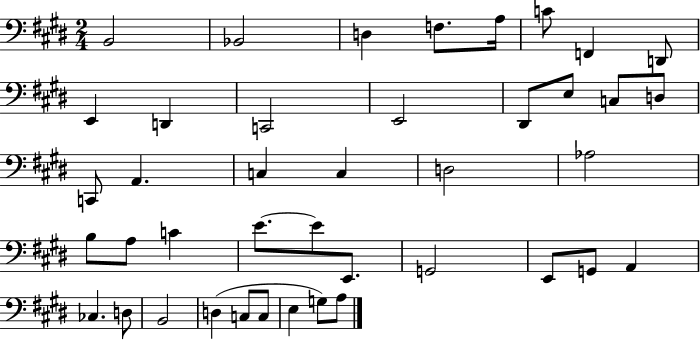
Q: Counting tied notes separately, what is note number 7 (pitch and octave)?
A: F2